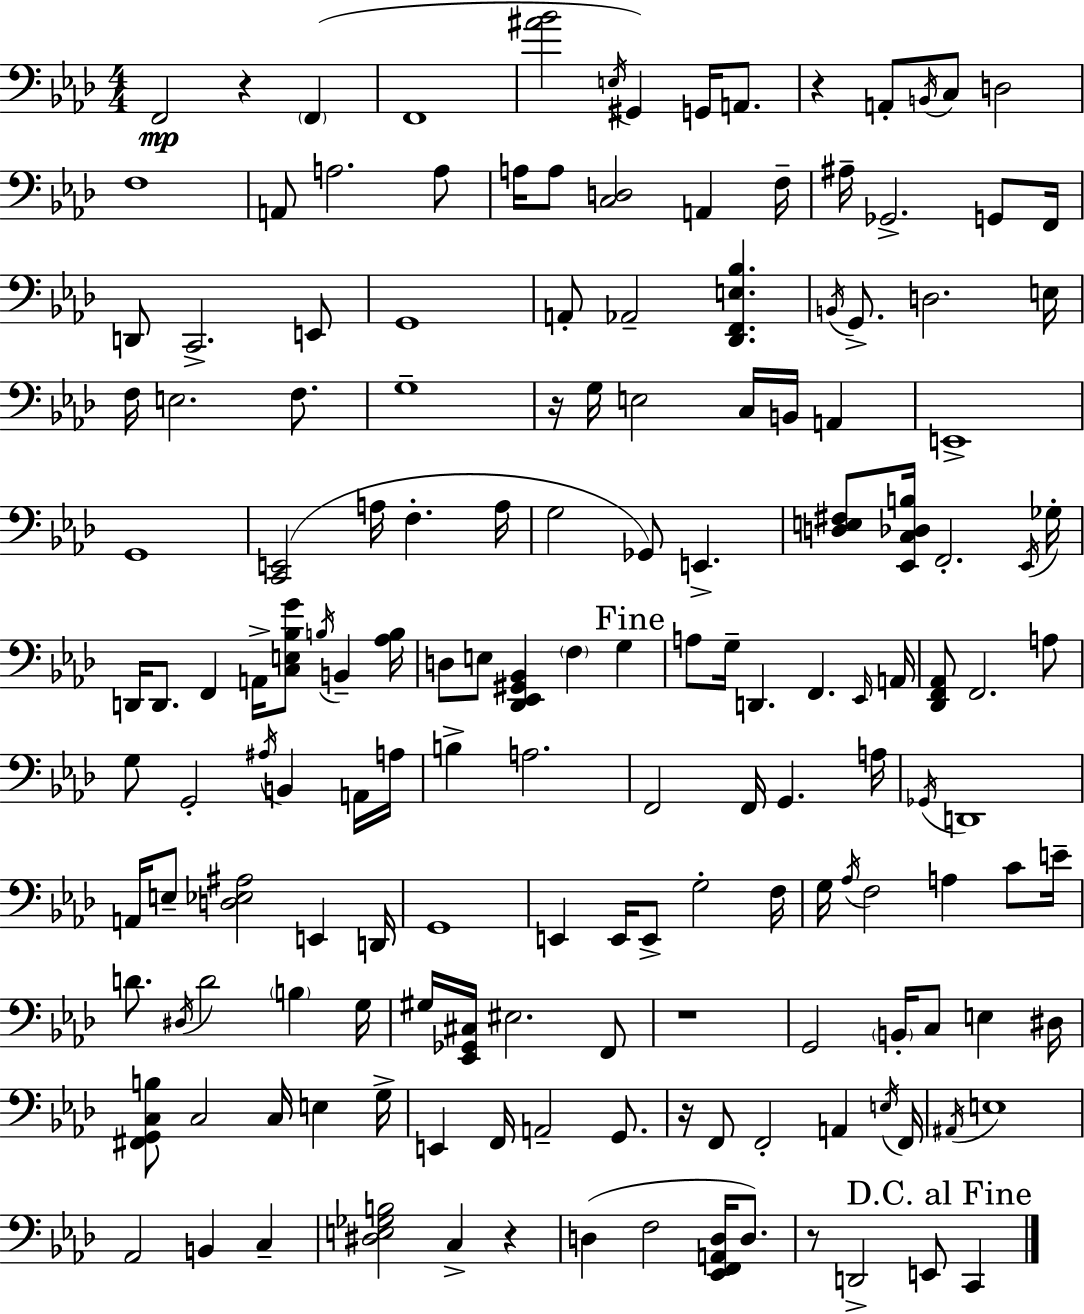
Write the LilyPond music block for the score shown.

{
  \clef bass
  \numericTimeSignature
  \time 4/4
  \key f \minor
  f,2\mp r4 \parenthesize f,4( | f,1 | <ais' bes'>2 \acciaccatura { e16 }) gis,4 g,16 a,8. | r4 a,8-. \acciaccatura { b,16 } c8 d2 | \break f1 | a,8 a2. a8 | a16 a8 <c d>2 a,4 f16-- | ais16-- ges,2.-> g,8 f,16 | \break d,8 c,2.-> e,8 | g,1 | a,8-. aes,2-- <des, f, e bes>4. | \acciaccatura { b,16 } g,8.-> d2. e16 | \break f16 e2. f8. | g1-- | r16 g16 e2 c16 b,16 a,4 | e,1-> | \break g,1 | <c, e,>2( a16 f4.-. a16 | g2 ges,8) e,4.-> | <d e fis>8 <ees, c des b>16 f,2.-. \acciaccatura { ees,16 } ges16-. | \break d,16 d,8. f,4 a,16-> <c e bes g'>8 \acciaccatura { b16 } b,4-- <aes b>16 | d8 e8 <des, ees, gis, bes,>4 \parenthesize f4 g4 | \once \override Score.RehearsalMark.break-visibility = #begin-of-line-invisible \once \override Score.RehearsalMark.self-alignment-X = #RIGHT \mark "Fine" a8 g16-- d,4. f,4. \grace { ees,16 } a,16 | <des, f, aes,>8 f,2. a8 | \break g8 g,2-. \acciaccatura { ais16 } b,4 a,16 a16 | b4-> a2. | f,2 f,16 g,4. a16 | \acciaccatura { ges,16 } d,1 | \break a,16 e8-- <d ees ais>2 e,4 d,16 | g,1 | e,4 e,16 e,8-> g2-. f16 | g16 \acciaccatura { aes16 } f2 a4 c'8 e'16-- | \break d'8. \acciaccatura { dis16 } d'2 \parenthesize b4 g16 | gis16 <ees, ges, cis>16 eis2. f,8 | r1 | g,2 \parenthesize b,16-. c8 e4 dis16 | \break <fis, g, c b>8 c2 c16 e4 g16-> | e,4 f,16 a,2-- g,8. | r16 f,8 f,2-. a,4 \acciaccatura { e16 } f,16 | \acciaccatura { ais,16 } e1 | \break aes,2 b,4 c4-- | <dis e ges b>2 c4-> r4 | d4( f2 <ees, f, a, d>16 d8.) | r8 d,2-> e,8 c,4 | \break \once \override Score.RehearsalMark.break-visibility = #begin-of-line-invisible \once \override Score.RehearsalMark.self-alignment-X = #RIGHT \mark "D.C. al Fine" \bar "|."
}